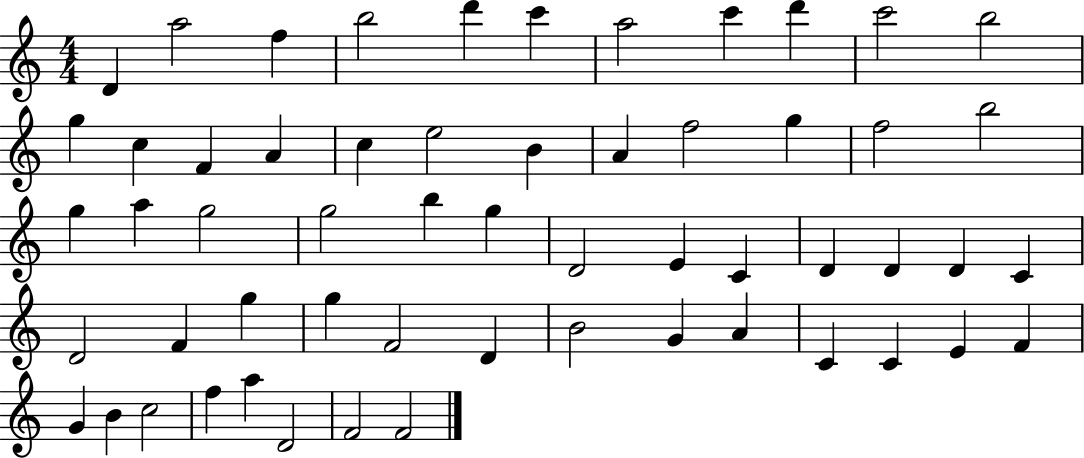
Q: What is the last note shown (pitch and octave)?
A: F4